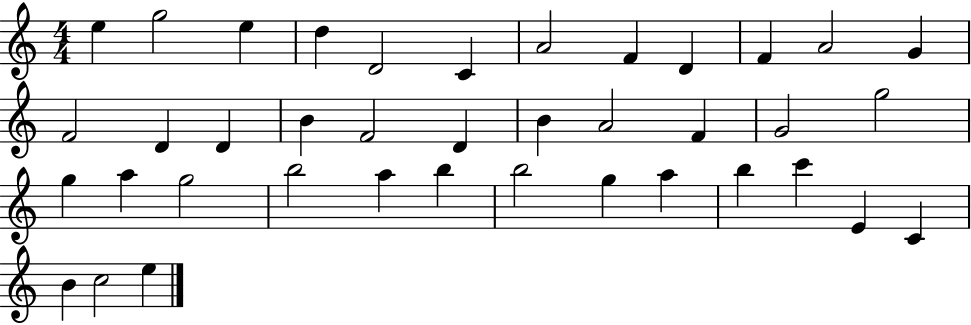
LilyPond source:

{
  \clef treble
  \numericTimeSignature
  \time 4/4
  \key c \major
  e''4 g''2 e''4 | d''4 d'2 c'4 | a'2 f'4 d'4 | f'4 a'2 g'4 | \break f'2 d'4 d'4 | b'4 f'2 d'4 | b'4 a'2 f'4 | g'2 g''2 | \break g''4 a''4 g''2 | b''2 a''4 b''4 | b''2 g''4 a''4 | b''4 c'''4 e'4 c'4 | \break b'4 c''2 e''4 | \bar "|."
}